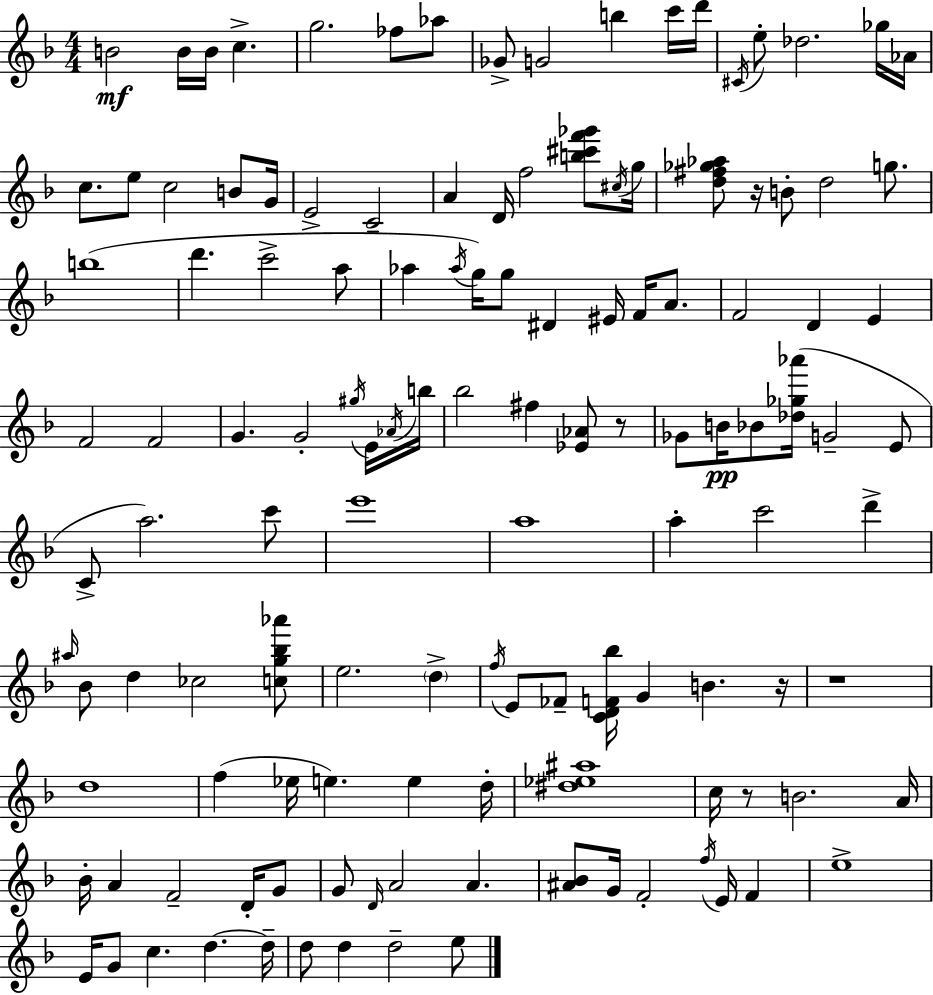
X:1
T:
M:4/4
L:1/8
K:F
!mf!=B4 =B/2 =B/2 !accent!c3 | g6 _f _a | !accent!_G =G4 =b2 c'/2 d'/2 | {/^C/2} .e _d6 _g/2 _A/2 |
c3/2 e c4 =B G/2 | !accent!E4 !tenuto!C4 | A2 D/2 f4 [=b^c'f'_g'] {/^c/2} =g/2 | [d^f_g_a] z/2 .=B d4 =g3/2 |
(=b8 | d'3 !accent!c'4 a | _a2 {/_a/2} g/2) g ^D2 ^E/2 F/2 =A3/2 | F4 D2 E2 |
F4 F4 | G3 .G4 {/^g/2} E/2 {/_A/2} =b/2 | b4 ^f2 [_E_A] z | _G !pp!=B/2 _B ([_d_g_a']/2 !tenuto!=G4 E |
!accent!C a6) c' | e'8 | a8 | .a2 c'4 !accent!d'2 |
{^a/2} B d2 _c4 [=cgb_a'] | e6 !accent!d2 | {/f/2} E !tenuto!_F [CD=Fb]/2 G2 =B3 z/2 | z8 |
d8 | (f2 _e/2 =e3) =e2 .d/2 | [^d_e^a]8 | c/2 z =B6 A/2 |
.B/2 A2 !tenuto!F4 .D/2 G | G {D/2} A4 A3 | [^AB] G/2 .F4 {/f/2} E/2 F2 | !accent!e8 |
E/2 G c3 d3- !tenuto!d/2 | d d2 !tenuto!d4 e |]